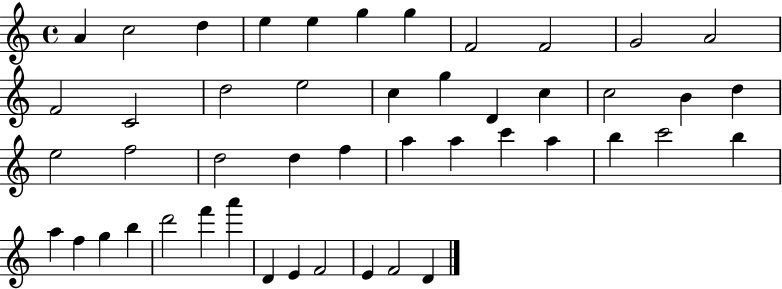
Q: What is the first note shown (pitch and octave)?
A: A4